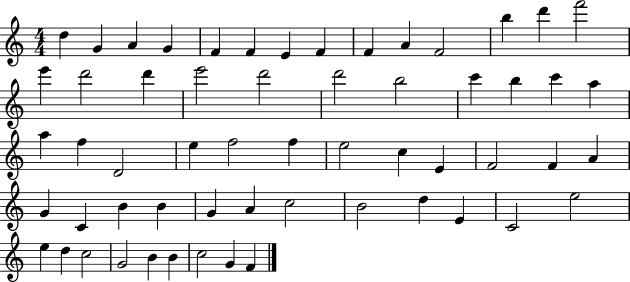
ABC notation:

X:1
T:
M:4/4
L:1/8
K:C
d2 G2 A2 G2 | F2 F2 E2 F2 | F2 A2 F4 | b2 d'2 f'4 |
e'2 d'4 d'2 | e'4 d'4 | d'4 b4 | c'2 b2 c'2 a2 |
a2 f2 D4 | e2 f4 f2 | e4 c2 E2 | F4 F2 A2 |
G2 C2 B2 B2 | G2 A2 c4 | B4 d2 E2 | C4 e4 |
e2 d2 c4 | G4 B2 B2 | c4 G2 F2 |]